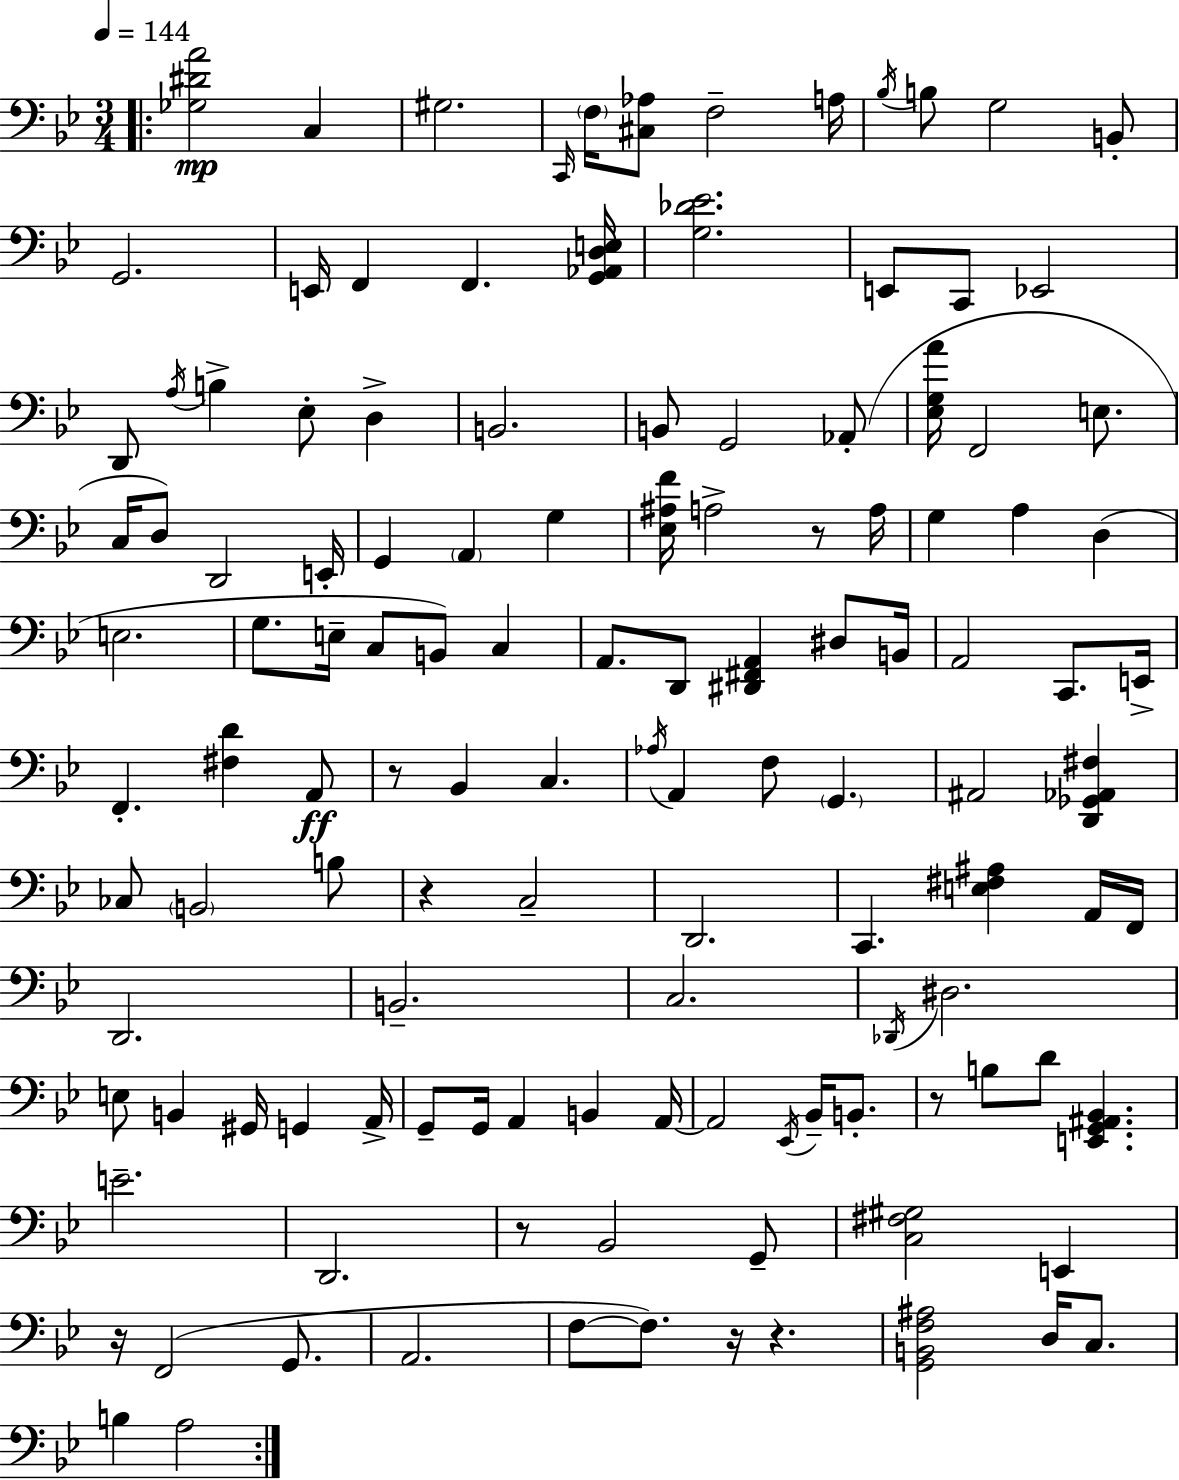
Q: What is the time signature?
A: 3/4